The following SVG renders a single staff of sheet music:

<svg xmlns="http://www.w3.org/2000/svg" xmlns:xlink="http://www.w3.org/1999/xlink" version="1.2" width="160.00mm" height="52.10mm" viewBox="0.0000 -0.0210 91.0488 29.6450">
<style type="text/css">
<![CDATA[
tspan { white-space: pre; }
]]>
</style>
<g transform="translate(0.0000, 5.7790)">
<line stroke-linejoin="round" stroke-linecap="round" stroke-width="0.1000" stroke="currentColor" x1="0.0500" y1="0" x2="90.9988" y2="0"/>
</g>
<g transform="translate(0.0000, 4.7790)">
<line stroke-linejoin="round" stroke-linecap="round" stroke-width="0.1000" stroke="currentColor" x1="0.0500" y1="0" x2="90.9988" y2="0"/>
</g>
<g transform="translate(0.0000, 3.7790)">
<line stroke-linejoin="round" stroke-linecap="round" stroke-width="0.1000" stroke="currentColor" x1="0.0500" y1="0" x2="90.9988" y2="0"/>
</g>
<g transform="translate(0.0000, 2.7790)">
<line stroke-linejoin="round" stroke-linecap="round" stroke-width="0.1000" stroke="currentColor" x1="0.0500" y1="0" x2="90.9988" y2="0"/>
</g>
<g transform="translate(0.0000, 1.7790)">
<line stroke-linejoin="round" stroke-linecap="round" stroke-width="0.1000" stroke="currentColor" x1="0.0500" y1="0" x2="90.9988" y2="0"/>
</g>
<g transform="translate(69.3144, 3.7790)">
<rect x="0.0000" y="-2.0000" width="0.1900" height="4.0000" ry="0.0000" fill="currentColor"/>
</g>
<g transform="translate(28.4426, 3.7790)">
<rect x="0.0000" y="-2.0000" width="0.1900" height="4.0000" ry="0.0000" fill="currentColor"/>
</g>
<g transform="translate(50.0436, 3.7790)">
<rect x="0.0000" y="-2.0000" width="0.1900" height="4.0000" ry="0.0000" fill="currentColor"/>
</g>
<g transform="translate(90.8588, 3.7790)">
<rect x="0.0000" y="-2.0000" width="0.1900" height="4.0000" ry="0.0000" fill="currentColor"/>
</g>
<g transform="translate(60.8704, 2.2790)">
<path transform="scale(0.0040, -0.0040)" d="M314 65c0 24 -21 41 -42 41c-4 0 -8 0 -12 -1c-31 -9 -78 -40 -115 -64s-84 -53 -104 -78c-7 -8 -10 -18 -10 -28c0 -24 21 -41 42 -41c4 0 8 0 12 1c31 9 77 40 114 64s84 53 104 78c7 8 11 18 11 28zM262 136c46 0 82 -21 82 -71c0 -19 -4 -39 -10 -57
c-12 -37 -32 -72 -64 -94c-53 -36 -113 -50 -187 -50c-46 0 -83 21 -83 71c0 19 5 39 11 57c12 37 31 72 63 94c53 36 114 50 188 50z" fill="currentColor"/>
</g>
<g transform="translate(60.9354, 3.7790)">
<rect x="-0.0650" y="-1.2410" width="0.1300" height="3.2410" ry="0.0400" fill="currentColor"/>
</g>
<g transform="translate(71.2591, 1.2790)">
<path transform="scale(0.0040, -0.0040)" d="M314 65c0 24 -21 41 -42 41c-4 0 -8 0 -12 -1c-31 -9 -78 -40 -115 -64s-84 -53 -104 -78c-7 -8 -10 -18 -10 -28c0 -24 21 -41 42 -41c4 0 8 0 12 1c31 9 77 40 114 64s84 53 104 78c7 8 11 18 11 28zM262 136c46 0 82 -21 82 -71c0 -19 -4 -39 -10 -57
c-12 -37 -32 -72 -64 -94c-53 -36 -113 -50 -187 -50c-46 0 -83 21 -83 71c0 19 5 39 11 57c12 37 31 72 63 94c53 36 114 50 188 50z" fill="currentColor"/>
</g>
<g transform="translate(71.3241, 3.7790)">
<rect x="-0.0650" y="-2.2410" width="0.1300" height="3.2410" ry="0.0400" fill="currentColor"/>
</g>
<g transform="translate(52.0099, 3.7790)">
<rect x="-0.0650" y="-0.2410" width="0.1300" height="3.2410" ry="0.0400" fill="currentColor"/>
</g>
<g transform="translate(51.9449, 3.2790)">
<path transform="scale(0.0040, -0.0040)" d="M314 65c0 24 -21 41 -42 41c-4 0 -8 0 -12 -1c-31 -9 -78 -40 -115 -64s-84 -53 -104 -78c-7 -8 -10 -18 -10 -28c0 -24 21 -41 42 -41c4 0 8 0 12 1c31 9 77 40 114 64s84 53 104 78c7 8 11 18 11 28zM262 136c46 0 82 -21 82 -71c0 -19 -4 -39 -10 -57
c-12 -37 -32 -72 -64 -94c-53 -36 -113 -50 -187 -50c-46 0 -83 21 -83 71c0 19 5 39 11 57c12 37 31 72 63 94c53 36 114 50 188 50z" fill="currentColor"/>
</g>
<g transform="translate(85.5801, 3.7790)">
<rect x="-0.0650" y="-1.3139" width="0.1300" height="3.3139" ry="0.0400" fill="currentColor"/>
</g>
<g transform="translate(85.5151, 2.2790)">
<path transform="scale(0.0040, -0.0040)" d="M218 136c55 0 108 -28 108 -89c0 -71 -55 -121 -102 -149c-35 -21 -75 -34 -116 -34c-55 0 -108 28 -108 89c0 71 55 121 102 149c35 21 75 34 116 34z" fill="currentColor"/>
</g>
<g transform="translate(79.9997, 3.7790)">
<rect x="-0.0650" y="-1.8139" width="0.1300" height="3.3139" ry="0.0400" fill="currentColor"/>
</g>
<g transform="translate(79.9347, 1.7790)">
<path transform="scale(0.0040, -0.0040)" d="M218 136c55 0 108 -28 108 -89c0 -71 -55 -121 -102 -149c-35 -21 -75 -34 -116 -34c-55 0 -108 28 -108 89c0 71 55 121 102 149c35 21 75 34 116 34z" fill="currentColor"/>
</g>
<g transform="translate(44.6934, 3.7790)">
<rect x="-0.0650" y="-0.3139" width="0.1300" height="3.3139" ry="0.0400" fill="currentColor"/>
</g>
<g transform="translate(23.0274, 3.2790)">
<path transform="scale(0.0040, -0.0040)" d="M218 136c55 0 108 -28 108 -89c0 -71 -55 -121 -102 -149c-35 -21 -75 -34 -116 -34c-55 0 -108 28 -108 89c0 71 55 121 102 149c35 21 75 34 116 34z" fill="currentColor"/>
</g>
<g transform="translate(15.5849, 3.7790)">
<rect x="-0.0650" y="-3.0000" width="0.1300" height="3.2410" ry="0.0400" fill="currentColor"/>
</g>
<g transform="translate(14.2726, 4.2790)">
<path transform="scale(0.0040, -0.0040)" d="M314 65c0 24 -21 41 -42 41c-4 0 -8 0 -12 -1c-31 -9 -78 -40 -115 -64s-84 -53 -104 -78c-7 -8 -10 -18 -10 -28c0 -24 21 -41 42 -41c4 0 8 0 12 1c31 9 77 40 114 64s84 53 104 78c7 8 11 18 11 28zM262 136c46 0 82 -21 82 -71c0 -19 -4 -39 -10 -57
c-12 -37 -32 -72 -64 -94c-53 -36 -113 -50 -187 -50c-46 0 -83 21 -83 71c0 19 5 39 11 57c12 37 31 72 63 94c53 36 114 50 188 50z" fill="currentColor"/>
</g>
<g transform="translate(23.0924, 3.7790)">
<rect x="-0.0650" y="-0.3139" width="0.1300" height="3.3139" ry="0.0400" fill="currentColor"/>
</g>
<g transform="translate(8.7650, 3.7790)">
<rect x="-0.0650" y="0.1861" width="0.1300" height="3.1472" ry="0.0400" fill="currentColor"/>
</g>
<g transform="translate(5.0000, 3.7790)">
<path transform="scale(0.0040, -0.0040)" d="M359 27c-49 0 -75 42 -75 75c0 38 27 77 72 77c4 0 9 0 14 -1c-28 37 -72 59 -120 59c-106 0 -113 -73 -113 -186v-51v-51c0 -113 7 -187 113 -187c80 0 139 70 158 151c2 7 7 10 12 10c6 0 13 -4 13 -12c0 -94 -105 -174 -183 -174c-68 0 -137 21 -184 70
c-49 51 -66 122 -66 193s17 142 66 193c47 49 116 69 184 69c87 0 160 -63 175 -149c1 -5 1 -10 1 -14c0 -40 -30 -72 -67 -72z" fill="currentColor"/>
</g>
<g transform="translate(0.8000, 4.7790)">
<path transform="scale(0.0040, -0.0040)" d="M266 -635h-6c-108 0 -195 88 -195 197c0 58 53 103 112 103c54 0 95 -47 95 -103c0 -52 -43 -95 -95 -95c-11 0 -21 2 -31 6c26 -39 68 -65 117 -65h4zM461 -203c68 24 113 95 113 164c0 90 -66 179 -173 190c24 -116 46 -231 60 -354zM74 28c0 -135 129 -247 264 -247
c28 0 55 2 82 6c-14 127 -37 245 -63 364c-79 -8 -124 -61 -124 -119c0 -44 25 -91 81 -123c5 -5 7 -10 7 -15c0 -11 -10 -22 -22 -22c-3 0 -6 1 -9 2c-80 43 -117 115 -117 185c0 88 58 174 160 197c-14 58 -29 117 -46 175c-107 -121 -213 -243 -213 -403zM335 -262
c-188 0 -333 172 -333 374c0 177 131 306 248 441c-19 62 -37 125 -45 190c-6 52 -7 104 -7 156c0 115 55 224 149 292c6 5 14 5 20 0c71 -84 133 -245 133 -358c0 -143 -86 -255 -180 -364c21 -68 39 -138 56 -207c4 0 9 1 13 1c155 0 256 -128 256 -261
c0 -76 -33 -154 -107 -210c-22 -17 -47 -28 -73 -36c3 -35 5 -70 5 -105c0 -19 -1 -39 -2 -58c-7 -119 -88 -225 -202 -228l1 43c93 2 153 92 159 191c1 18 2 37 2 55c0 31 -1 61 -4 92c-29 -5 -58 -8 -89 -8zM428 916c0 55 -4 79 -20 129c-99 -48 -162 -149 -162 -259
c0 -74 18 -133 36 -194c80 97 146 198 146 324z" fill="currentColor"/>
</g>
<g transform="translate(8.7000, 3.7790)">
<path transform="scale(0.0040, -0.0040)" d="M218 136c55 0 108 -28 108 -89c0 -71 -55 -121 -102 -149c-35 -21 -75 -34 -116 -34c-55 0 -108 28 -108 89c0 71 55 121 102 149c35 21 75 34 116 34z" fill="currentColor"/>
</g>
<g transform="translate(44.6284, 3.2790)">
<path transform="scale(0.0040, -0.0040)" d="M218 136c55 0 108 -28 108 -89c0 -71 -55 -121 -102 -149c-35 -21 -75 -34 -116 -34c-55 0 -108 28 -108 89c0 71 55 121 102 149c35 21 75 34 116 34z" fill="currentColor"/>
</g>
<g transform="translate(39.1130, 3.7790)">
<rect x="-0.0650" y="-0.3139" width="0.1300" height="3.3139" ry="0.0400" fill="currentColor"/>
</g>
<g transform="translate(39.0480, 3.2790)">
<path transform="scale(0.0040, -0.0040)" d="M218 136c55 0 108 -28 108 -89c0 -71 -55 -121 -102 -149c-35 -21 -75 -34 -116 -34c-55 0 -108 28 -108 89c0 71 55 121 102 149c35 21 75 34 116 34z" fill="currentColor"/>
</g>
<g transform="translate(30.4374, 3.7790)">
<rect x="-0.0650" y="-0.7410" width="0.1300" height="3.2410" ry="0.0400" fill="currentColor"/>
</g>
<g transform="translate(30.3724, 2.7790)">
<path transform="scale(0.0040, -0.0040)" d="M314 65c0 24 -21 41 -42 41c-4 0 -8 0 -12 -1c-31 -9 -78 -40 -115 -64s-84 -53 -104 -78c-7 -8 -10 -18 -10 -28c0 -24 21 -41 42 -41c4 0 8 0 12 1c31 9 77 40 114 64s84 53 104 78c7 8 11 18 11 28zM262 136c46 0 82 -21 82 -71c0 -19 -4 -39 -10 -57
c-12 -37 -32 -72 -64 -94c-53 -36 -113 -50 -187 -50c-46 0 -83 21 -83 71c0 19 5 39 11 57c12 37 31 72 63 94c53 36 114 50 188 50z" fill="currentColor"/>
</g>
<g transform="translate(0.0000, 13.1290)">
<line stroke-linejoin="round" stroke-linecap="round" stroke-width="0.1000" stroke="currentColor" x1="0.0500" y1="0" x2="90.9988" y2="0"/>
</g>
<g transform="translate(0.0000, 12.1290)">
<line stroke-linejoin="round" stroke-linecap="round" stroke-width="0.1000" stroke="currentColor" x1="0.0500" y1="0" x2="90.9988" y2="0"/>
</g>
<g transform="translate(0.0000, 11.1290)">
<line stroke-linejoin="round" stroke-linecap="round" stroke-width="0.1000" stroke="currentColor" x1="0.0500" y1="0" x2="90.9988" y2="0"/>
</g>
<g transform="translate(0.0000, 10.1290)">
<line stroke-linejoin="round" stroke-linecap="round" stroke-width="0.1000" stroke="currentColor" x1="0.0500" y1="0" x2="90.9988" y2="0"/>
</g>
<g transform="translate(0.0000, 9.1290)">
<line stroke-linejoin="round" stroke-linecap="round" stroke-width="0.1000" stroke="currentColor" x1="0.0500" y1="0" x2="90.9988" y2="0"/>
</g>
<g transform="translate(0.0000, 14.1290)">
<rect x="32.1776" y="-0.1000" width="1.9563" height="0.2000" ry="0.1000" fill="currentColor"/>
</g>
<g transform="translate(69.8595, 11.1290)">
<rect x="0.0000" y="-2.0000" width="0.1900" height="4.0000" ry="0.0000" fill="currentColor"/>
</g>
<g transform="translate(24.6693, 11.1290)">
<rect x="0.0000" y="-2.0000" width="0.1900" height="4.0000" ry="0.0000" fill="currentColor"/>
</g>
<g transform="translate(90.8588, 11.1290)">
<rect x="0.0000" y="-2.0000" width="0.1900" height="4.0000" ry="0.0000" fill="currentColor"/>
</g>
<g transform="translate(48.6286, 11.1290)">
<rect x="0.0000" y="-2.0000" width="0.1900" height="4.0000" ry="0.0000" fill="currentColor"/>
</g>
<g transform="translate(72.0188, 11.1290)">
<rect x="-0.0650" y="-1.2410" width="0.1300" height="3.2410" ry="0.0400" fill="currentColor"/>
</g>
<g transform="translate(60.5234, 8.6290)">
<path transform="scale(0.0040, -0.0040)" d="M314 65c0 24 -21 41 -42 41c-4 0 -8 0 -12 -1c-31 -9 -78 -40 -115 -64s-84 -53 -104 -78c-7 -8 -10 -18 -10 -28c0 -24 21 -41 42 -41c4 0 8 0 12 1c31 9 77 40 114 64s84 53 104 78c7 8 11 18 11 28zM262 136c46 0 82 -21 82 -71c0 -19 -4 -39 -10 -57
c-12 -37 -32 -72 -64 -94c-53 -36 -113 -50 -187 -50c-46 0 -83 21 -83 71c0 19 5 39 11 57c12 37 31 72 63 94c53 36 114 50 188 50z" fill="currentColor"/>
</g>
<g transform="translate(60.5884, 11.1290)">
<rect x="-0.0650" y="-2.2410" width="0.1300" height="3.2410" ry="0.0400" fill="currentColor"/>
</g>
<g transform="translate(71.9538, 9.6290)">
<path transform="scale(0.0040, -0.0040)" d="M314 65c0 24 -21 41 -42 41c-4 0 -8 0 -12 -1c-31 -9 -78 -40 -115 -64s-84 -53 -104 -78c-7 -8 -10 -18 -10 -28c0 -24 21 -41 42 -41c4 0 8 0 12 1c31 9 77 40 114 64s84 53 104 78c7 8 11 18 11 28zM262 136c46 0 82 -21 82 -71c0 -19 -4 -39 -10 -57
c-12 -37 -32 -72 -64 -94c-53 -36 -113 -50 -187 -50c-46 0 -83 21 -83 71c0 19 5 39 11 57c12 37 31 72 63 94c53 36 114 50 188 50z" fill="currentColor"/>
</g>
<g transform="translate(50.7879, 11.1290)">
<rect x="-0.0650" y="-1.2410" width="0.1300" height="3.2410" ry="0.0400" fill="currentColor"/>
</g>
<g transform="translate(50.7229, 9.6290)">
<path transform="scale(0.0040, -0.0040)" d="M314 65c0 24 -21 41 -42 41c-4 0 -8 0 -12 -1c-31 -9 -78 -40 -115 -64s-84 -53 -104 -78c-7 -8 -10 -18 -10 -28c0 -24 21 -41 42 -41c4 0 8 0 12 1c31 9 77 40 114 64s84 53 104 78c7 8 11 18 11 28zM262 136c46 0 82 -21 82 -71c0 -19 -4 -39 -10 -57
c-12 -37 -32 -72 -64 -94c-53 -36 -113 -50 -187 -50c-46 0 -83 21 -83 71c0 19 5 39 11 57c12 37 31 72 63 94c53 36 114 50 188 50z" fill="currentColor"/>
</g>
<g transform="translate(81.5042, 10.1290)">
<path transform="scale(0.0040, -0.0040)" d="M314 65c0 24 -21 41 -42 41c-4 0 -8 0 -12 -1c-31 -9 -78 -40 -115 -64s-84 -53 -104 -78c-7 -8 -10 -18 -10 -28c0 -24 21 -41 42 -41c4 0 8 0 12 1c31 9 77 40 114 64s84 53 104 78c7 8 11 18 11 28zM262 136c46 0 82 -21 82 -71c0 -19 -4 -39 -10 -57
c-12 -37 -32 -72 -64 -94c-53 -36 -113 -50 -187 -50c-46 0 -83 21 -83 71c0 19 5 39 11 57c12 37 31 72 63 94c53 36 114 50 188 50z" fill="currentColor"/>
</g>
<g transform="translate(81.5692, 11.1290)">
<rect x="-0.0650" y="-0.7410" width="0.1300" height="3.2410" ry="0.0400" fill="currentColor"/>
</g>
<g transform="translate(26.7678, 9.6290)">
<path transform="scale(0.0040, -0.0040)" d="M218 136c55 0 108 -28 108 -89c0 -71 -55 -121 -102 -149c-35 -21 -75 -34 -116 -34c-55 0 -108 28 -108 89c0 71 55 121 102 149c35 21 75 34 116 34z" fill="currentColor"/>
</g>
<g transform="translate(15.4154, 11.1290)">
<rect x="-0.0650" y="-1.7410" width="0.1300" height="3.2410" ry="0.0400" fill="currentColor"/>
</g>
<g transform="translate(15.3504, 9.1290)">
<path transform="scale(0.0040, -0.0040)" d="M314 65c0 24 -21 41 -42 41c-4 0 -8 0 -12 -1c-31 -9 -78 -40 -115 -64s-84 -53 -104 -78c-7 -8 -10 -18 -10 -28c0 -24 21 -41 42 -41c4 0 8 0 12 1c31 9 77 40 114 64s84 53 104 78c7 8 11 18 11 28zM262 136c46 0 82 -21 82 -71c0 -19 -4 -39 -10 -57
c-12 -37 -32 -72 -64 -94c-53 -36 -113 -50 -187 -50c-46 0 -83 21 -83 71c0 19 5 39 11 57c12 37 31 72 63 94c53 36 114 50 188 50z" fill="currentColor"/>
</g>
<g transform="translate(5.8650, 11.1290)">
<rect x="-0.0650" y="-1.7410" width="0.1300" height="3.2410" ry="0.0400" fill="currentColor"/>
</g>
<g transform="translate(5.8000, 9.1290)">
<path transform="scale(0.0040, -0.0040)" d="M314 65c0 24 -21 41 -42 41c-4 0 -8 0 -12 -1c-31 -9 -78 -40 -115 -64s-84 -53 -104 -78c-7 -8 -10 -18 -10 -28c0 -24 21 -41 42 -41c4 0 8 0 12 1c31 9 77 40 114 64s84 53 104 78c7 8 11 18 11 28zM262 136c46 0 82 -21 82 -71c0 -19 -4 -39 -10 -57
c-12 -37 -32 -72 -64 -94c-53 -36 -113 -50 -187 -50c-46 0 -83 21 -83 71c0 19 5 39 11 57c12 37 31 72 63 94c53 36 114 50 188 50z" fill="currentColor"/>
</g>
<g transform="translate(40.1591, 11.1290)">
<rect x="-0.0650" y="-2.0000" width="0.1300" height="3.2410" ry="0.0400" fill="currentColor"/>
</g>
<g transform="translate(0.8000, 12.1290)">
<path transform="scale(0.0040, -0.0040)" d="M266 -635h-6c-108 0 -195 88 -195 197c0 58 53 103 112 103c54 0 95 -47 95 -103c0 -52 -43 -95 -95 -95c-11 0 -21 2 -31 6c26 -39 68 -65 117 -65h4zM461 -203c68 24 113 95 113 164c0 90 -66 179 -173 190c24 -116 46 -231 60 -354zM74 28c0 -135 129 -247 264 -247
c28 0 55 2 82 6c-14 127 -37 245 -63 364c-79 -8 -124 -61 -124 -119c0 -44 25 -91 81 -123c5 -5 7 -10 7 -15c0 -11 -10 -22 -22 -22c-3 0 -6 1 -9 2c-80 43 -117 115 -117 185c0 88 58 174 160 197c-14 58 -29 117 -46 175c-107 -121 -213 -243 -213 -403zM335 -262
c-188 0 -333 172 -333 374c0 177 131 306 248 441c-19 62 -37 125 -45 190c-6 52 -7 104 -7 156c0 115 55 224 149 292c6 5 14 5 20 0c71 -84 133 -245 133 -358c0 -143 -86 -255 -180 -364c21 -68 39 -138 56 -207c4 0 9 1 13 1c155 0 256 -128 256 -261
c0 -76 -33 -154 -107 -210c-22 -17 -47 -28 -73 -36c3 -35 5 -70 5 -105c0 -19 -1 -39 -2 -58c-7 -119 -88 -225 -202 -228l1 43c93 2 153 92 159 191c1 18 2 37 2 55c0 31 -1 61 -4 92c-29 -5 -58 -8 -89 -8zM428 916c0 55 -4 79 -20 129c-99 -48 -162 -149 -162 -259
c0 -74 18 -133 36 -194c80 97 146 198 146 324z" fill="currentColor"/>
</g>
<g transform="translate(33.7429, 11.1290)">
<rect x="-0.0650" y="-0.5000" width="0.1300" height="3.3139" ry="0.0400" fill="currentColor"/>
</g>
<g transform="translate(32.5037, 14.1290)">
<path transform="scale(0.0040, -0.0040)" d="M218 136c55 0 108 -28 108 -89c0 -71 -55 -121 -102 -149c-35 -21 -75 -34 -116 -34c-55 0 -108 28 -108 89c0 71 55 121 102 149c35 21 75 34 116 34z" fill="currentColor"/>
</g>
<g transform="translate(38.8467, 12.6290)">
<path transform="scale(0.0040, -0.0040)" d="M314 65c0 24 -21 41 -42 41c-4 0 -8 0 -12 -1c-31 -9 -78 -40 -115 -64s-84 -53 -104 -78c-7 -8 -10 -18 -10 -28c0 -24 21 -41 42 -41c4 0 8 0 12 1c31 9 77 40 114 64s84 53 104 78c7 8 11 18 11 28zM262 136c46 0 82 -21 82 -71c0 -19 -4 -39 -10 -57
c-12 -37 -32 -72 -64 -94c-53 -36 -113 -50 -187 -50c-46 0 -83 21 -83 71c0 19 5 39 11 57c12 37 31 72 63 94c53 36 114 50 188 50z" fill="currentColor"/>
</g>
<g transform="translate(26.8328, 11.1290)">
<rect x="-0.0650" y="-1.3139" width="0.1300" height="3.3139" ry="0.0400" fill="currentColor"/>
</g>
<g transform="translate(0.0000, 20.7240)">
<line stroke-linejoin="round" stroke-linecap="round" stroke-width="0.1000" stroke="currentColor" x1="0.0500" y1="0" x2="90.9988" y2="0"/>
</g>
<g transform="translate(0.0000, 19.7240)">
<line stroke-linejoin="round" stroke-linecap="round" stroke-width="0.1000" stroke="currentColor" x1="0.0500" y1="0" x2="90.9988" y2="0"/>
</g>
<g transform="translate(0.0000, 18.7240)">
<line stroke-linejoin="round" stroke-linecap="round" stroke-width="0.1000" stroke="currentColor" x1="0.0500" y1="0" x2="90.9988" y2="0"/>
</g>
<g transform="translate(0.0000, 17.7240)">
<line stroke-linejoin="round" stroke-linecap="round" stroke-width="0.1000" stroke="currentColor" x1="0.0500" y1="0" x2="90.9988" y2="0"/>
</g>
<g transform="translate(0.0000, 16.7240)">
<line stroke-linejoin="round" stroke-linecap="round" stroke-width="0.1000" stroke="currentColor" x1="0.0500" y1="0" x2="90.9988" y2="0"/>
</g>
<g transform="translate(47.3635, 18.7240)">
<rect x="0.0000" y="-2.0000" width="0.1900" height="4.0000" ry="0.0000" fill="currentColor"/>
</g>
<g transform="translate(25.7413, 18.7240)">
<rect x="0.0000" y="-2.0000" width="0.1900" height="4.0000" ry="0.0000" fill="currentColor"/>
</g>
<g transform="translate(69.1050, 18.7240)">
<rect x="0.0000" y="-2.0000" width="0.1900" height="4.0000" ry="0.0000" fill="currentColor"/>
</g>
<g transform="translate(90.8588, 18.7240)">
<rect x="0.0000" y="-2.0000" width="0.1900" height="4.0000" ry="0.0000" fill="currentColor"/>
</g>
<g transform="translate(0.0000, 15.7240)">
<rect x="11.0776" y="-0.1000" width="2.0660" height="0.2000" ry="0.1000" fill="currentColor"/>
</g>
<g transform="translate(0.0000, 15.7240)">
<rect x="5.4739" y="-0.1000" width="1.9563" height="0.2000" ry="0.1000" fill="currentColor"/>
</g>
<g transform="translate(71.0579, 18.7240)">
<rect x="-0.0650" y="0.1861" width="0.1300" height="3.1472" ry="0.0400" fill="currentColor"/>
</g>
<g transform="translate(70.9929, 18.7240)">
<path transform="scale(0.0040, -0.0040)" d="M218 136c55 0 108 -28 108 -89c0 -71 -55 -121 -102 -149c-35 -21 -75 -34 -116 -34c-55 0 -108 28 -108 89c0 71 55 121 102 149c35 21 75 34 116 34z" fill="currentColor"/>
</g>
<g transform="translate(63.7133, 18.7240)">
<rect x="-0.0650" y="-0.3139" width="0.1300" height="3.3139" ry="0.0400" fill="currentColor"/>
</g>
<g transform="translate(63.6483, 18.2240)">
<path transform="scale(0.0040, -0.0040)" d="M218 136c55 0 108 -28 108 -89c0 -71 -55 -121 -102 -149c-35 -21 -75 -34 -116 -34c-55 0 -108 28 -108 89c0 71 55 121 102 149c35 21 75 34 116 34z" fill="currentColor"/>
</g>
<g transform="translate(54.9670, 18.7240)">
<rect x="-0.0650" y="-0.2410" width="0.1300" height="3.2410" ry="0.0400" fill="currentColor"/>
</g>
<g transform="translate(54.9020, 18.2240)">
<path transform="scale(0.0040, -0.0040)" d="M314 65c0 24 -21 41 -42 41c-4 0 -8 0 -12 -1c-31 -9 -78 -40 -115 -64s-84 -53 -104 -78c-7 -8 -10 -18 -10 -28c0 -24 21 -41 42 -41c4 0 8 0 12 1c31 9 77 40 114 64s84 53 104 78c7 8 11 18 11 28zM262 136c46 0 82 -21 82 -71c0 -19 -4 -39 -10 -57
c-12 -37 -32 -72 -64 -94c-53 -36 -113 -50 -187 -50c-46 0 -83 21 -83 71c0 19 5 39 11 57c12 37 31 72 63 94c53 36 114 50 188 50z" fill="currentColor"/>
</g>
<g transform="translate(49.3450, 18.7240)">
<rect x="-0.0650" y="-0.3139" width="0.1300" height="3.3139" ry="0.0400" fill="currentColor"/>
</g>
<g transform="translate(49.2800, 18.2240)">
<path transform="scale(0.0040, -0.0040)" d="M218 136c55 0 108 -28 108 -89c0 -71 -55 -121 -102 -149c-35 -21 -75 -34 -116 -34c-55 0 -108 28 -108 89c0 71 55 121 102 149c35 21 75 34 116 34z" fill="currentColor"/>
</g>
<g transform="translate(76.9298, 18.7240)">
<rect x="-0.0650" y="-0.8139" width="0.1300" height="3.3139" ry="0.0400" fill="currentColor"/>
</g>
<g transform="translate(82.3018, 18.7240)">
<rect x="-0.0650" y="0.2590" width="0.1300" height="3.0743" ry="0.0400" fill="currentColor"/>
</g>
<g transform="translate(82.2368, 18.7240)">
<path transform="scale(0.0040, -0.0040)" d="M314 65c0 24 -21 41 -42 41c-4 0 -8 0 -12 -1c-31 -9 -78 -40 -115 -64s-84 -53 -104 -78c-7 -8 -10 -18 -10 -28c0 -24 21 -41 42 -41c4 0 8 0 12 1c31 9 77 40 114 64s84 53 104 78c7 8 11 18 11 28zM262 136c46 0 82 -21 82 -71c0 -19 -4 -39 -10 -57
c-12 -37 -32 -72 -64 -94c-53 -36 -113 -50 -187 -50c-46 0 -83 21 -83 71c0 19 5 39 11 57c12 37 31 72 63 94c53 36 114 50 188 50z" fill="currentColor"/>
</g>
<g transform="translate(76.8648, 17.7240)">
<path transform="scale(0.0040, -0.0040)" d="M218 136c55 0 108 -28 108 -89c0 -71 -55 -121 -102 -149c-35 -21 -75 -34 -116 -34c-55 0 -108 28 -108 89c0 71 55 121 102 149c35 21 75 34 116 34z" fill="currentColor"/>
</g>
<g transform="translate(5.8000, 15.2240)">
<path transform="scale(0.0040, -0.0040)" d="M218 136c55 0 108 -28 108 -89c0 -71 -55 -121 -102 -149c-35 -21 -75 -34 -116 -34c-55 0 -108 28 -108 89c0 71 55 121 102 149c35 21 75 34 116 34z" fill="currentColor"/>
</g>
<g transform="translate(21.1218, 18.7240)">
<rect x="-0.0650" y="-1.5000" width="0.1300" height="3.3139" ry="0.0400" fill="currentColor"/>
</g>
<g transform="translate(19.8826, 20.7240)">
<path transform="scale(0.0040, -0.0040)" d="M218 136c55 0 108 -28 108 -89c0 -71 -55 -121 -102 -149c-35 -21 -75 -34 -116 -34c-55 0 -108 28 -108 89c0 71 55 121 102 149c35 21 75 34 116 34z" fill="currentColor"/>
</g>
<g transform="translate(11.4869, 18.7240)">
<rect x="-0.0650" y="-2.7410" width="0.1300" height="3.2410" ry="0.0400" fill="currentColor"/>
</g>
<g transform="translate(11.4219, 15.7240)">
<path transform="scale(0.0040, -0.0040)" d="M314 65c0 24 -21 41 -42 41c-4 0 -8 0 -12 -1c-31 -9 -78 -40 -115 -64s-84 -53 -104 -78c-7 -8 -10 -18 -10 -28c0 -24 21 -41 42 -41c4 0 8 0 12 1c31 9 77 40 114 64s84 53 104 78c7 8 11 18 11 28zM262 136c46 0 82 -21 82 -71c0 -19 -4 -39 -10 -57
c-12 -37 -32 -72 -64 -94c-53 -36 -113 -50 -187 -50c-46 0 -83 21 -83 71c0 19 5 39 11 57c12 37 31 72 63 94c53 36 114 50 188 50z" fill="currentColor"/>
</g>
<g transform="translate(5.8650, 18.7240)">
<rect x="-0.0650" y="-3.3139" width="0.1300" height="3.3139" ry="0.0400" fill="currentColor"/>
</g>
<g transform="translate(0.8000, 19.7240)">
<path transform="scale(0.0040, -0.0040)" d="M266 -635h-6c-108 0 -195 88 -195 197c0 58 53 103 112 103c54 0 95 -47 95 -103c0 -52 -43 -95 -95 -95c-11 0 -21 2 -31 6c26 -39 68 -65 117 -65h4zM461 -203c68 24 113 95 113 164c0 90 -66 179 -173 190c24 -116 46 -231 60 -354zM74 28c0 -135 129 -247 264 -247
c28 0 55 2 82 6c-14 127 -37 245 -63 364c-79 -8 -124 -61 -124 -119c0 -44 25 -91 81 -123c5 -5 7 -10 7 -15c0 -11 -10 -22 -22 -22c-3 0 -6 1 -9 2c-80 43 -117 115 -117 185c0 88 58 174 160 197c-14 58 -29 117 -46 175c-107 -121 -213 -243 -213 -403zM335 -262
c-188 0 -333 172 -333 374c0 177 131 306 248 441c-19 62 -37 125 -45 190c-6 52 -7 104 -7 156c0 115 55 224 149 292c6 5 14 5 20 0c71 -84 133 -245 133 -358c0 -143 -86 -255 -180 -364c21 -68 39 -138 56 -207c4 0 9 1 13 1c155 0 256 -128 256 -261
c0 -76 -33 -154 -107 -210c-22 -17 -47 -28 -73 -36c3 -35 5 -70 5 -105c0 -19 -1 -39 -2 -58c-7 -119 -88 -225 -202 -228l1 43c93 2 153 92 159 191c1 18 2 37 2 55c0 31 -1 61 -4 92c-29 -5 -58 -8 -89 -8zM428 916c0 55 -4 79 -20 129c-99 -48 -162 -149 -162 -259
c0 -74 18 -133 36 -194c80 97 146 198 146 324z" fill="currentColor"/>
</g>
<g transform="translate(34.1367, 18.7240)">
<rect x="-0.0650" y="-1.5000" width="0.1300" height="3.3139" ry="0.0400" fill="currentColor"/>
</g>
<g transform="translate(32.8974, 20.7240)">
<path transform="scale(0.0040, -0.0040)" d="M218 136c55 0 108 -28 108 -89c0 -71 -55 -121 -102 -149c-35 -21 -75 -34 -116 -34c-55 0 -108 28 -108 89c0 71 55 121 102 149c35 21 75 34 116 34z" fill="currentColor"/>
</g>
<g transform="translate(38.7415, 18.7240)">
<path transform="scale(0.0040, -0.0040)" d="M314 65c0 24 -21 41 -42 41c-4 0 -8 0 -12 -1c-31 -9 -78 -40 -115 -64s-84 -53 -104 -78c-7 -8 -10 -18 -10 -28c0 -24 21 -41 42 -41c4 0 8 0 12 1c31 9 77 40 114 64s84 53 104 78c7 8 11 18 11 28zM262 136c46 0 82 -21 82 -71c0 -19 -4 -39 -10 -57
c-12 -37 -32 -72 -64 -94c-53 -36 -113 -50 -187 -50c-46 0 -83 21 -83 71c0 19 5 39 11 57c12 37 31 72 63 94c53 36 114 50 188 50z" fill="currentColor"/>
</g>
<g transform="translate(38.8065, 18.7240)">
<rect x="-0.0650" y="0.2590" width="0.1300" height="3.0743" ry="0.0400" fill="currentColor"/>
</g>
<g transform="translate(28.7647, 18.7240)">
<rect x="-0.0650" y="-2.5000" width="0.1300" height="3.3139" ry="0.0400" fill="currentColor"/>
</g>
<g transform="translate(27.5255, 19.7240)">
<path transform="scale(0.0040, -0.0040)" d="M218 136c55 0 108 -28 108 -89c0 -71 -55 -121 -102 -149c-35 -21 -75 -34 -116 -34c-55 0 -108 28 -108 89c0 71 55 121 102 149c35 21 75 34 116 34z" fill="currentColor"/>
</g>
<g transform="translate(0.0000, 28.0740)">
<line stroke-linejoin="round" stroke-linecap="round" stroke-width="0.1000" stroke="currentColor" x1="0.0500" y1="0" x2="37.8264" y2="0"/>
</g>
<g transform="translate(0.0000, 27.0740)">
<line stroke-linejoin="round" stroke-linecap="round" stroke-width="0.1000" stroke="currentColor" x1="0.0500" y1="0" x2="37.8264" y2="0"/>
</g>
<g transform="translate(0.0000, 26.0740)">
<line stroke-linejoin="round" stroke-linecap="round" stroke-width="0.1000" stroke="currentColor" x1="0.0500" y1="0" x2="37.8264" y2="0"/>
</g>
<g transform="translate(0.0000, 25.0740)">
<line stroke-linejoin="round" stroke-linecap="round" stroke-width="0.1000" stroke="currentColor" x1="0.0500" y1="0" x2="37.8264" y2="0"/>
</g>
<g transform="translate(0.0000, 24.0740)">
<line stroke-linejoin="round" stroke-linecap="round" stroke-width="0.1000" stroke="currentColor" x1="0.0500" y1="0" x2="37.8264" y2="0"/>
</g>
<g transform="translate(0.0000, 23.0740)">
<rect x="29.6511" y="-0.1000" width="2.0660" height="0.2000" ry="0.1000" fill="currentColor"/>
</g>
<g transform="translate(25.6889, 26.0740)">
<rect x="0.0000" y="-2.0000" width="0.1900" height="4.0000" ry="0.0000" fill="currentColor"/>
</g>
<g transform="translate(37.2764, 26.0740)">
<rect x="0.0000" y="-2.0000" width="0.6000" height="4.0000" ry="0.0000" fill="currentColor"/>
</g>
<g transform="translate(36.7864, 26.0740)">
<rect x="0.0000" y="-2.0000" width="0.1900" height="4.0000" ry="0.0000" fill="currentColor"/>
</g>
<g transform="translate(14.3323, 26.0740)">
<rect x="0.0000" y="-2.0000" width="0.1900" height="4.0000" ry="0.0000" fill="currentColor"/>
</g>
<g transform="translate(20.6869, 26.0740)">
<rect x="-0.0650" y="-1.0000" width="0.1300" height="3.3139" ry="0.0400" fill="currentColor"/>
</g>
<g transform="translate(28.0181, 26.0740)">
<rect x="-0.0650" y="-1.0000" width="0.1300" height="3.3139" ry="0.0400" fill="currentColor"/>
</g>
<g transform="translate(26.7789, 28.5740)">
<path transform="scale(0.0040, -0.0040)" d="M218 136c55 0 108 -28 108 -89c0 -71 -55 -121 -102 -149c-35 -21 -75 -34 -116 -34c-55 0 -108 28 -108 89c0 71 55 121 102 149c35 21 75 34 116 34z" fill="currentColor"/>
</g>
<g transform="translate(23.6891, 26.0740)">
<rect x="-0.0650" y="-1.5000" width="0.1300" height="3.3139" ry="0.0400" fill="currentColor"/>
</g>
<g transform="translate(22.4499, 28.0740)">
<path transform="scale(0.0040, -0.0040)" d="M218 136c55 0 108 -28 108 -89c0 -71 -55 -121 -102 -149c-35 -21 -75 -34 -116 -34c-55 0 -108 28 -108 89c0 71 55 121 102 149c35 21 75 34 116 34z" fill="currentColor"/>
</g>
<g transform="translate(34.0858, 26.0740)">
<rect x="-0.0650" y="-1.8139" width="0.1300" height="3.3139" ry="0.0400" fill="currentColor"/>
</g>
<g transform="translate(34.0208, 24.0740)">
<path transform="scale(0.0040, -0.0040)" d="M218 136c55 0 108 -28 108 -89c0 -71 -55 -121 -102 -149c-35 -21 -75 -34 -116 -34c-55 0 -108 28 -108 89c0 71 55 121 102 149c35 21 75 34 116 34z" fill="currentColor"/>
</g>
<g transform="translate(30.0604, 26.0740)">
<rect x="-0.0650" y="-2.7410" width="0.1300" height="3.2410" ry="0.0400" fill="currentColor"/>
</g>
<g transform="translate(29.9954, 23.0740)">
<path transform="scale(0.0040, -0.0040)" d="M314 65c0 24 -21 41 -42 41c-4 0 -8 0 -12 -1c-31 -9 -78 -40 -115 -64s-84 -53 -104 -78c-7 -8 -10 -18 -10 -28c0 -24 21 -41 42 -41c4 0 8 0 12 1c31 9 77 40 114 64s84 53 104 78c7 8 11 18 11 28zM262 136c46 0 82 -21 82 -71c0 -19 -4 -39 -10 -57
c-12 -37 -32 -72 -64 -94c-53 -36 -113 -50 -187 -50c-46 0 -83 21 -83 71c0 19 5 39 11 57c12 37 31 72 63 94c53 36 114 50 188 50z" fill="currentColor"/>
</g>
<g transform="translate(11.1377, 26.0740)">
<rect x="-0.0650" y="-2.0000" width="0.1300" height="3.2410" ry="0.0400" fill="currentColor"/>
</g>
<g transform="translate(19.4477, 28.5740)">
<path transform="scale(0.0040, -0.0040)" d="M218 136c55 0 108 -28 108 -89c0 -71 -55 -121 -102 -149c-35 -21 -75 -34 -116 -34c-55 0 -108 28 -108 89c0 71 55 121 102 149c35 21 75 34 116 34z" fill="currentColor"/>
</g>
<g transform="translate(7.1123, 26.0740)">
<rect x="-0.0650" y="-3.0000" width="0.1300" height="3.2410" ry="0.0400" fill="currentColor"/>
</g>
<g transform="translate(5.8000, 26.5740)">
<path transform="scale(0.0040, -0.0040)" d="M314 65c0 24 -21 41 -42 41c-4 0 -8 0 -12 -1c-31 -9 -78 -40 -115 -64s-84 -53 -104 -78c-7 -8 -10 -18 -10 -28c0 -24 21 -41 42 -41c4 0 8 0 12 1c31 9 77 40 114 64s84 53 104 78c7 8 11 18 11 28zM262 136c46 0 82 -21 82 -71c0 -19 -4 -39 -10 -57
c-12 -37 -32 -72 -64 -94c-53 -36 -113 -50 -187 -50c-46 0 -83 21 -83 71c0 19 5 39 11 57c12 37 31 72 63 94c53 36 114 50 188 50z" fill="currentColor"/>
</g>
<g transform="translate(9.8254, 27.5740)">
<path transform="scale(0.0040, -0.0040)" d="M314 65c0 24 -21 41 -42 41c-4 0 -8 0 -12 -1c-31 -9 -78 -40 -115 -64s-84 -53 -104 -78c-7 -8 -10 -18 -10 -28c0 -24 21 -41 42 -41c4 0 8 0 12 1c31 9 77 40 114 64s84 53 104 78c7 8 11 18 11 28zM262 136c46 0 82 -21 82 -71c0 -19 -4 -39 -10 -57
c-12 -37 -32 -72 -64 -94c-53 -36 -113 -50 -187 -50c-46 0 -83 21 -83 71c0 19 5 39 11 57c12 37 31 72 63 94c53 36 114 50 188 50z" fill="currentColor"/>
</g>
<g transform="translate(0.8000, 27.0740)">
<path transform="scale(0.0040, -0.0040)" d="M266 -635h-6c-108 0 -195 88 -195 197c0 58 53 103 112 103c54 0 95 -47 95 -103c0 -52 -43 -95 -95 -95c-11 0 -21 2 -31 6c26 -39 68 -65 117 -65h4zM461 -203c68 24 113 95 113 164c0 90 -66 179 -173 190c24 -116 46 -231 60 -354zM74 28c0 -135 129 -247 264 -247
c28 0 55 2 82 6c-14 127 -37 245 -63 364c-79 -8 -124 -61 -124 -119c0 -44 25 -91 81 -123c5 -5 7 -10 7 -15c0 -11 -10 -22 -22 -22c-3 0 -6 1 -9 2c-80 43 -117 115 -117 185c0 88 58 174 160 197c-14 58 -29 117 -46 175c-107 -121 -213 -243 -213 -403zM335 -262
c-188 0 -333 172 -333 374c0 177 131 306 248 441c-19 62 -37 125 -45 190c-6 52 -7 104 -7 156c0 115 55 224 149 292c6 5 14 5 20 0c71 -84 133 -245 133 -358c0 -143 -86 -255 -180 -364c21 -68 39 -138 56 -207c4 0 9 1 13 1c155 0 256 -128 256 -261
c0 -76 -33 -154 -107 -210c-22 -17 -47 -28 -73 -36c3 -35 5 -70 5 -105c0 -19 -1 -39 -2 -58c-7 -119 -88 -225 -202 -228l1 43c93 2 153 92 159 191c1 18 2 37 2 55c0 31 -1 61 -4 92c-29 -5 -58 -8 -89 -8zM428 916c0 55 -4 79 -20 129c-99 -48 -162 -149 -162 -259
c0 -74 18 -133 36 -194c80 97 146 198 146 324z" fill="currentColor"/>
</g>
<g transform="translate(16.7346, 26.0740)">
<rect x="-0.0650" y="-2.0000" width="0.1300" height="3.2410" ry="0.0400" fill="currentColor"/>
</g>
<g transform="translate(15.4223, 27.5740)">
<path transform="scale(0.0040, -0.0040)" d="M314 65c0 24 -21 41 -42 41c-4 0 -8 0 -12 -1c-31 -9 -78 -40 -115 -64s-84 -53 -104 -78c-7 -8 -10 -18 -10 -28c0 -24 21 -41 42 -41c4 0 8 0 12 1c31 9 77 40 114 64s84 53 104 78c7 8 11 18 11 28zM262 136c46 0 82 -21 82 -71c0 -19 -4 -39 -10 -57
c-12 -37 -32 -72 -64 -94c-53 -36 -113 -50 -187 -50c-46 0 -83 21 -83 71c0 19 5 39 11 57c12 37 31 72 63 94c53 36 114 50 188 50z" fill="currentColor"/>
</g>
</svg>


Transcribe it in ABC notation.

X:1
T:
M:C
L:1/8
K:C
B2 A4 c2 | d4 c2 c2 | c4 e4 | g4 f2 e2 |
f4 f4 | e2 C2 F4 | e4 g4 | e4 d4 |
b2 a4 E2 | G2 E2 B4 | c2 c4 c2 | B2 d2 B4 |
A4 F4 | F4 D2 E2 | D2 a4 f2 |]